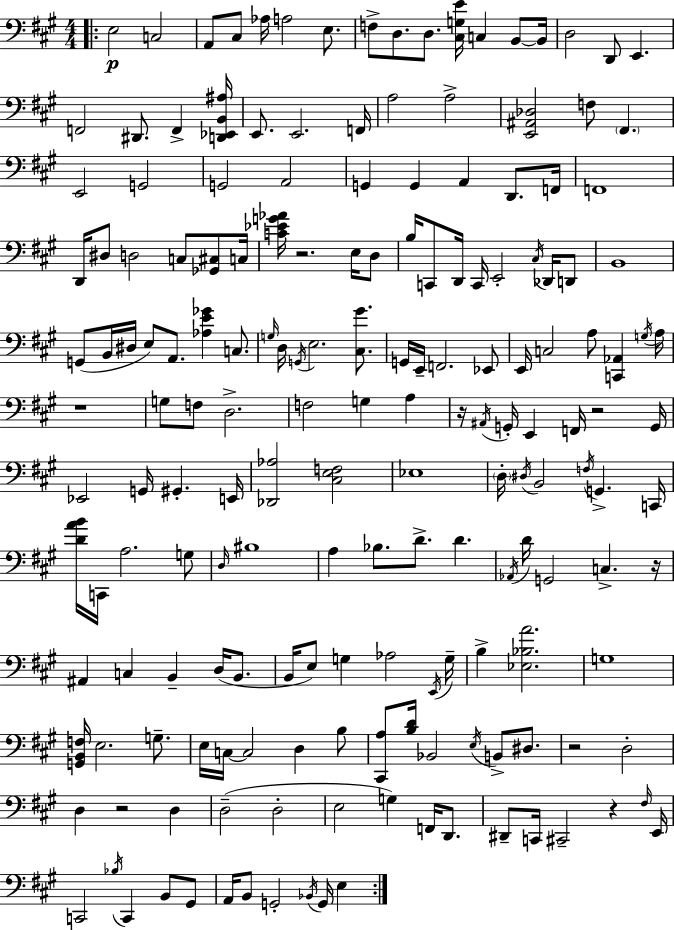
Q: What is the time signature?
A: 4/4